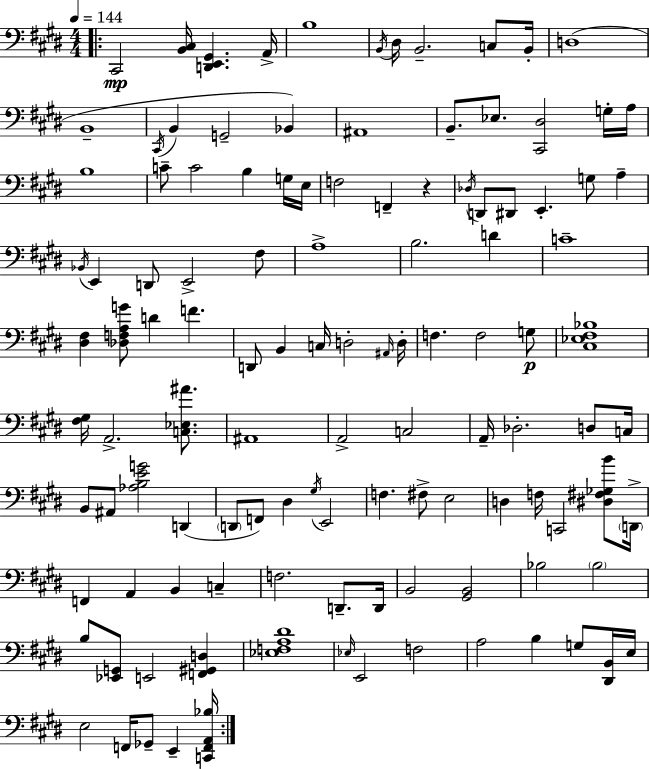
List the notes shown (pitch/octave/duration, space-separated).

C#2/h [B2,C#3]/s [D2,E2,G#2]/q. A2/s B3/w {B2/s} D#3/s B2/h. C3/e B2/s D3/w B2/w {C#2/s} B2/q G2/h Bb2/q A#2/w B2/e. Eb3/e. [C#2,D#3]/h G3/s A3/s B3/w C4/e C4/h B3/q G3/s E3/s F3/h F2/q R/q {Db3/s} D2/e D#2/e E2/q. G3/e A3/q {Bb2/s} E2/q D2/e E2/h F#3/e A3/w B3/h. D4/q C4/w [D#3,F#3]/q [Db3,F3,A3,G4]/e D4/q F4/q. D2/e B2/q C3/s D3/h {A#2/s} D3/s F3/q. F3/h G3/e [C#3,Eb3,F#3,Bb3]/w [F#3,G#3]/s A2/h. [C3,Eb3,A#4]/e. A#2/w A2/h C3/h A2/s Db3/h. D3/e C3/s B2/e A#2/e [Ab3,B3,E4,G4]/h D2/q D2/e F2/e D#3/q {G#3/s} E2/h F3/q. F#3/e E3/h D3/q F3/s C2/h [D#3,F#3,Gb3,B4]/e D2/s F2/q A2/q B2/q C3/q F3/h. D2/e. D2/s B2/h [G#2,B2]/h Bb3/h Bb3/h B3/e [Eb2,G2]/e E2/h [F2,G#2,D3]/q [Eb3,F3,A3,D#4]/w {Eb3/s} E2/h F3/h A3/h B3/q G3/e [D#2,B2]/s E3/s E3/h F2/s Gb2/e E2/q [C2,F2,A2,Bb3]/s